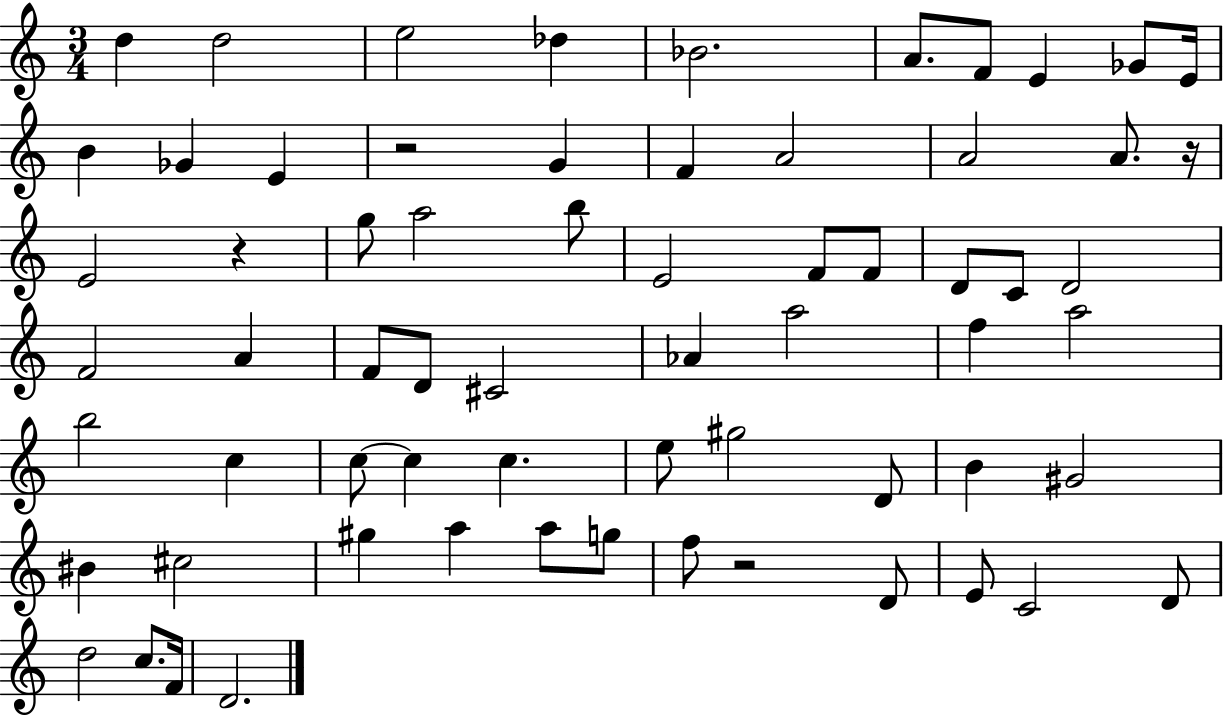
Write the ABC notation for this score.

X:1
T:
M:3/4
L:1/8
K:C
d2 d4 | e4 _d2 | _B6 | A3/2 F E2 _G E/2 |
B2 _G2 E2 | z4 G2 | F2 A4 | A4 A3/2 z/2 |
E4 z2 | g a4 b | E4 F F | D C D4 |
F4 A2 | F D ^C4 | _A2 =a4 | f2 a4 |
b4 c2 | c- c2 c3 | e ^g4 D | B2 ^G4 |
^B2 ^c4 | ^g2 a2 a =g | f z4 D | E C4 D |
d4 c3/2 F/2 | D6 |]